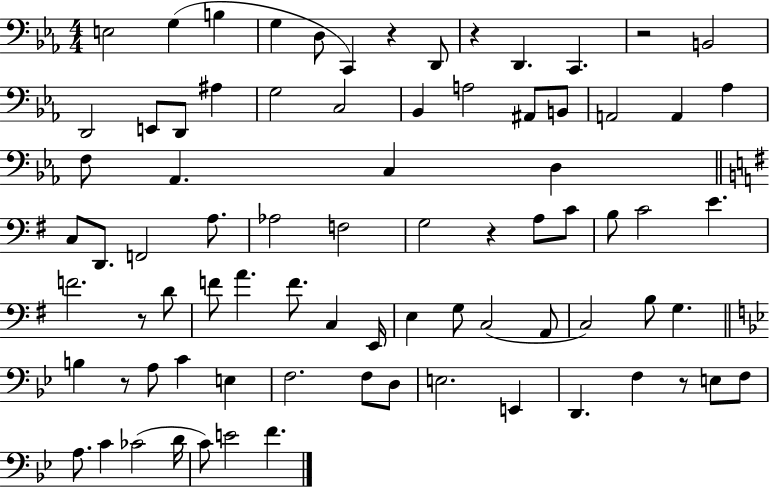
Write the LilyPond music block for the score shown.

{
  \clef bass
  \numericTimeSignature
  \time 4/4
  \key ees \major
  e2 g4( b4 | g4 d8 c,4) r4 d,8 | r4 d,4. c,4. | r2 b,2 | \break d,2 e,8 d,8 ais4 | g2 c2 | bes,4 a2 ais,8 b,8 | a,2 a,4 aes4 | \break f8 aes,4. c4 d4 | \bar "||" \break \key g \major c8 d,8. f,2 a8. | aes2 f2 | g2 r4 a8 c'8 | b8 c'2 e'4. | \break f'2. r8 d'8 | f'8 a'4. f'8. c4 e,16 | e4 g8 c2( a,8 | c2) b8 g4. | \break \bar "||" \break \key bes \major b4 r8 a8 c'4 e4 | f2. f8 d8 | e2. e,4 | d,4. f4 r8 e8 f8 | \break a8. c'4 ces'2( d'16 | c'8) e'2 f'4. | \bar "|."
}